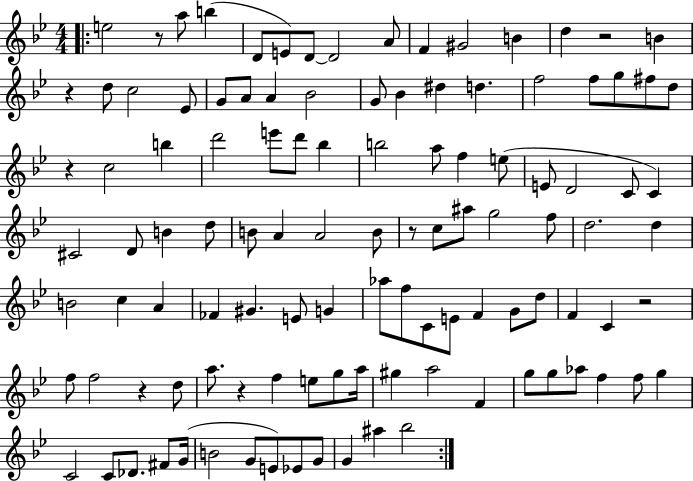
{
  \clef treble
  \numericTimeSignature
  \time 4/4
  \key bes \major
  \repeat volta 2 { \bar ".|:" e''2 r8 a''8 b''4( | d'8 e'8) d'8~ d'2 a'8 | f'4 gis'2 b'4 | d''4 r2 b'4 | \break r4 d''8 c''2 ees'8 | g'8 a'8 a'4 bes'2 | g'8 bes'4 dis''4 d''4. | f''2 f''8 g''8 fis''8 d''8 | \break r4 c''2 b''4 | d'''2 e'''8 d'''8 bes''4 | b''2 a''8 f''4 e''8( | e'8 d'2 c'8 c'4) | \break cis'2 d'8 b'4 d''8 | b'8 a'4 a'2 b'8 | r8 c''8 ais''8 g''2 f''8 | d''2. d''4 | \break b'2 c''4 a'4 | fes'4 gis'4. e'8 g'4 | aes''8 f''8 c'8 e'8 f'4 g'8 d''8 | f'4 c'4 r2 | \break f''8 f''2 r4 d''8 | a''8. r4 f''4 e''8 g''8 a''16 | gis''4 a''2 f'4 | g''8 g''8 aes''8 f''4 f''8 g''4 | \break c'2 c'8 des'8. fis'8 g'16( | b'2 g'8 e'8) ees'8 g'8 | g'4 ais''4 bes''2 | }
}